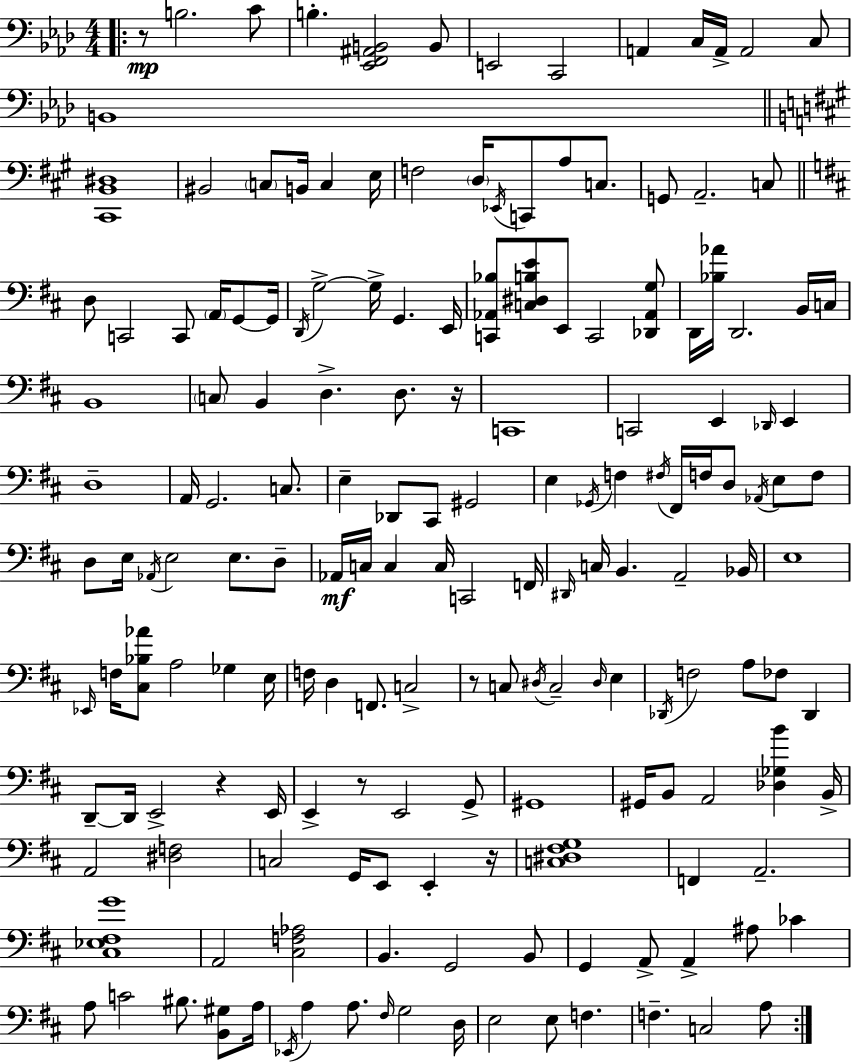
X:1
T:
M:4/4
L:1/8
K:Ab clef=bass
|: !mp!z =B,6 C | .=B,3 [E,,F,,^A,,=B,,]4 =B,, | =E,,4 C,,4 | =A,,2 C,/2 !accent!=A,,/2 =A,,4 C, |
=B,,8 ||
K:A clef=bass
[C,,B,,^D,]8 | ^B,,4 =C, =B,,/2 =C,2 E,/2 | =F,4 D,/2 {/_E,,/2} =C,, A, =C,3/2 | =G,, !tenuto!A,,6 =C, ||
K:D clef=bass
D, =C,,4 =C,, A,,/2 G,,- G,,/2 | {/D,,/2} !accent!G,4- !accent!G,/2 G,,3 E,,/2 | [=C,,_A,,_B,] [=C,^D,=B,E] E,, =C,,4 [_D,,_A,,G,] | D,,/2 [_B,_A]/2 D,,6 =B,,/2 =C,/2 |
B,,8 | =C, B,,2 !accent!D,3 D,3/2 z/2 | =C,,8 | =C,,4 E,,2 {_D,,/2} E,,2 |
!tenuto!D,8 | A,,/2 G,,6 =C,3/2 | !tenuto!E,2 _D,, C,, ^G,,4 | E,2 {/_G,,/2} =F,2 {/^F,/2} ^F,,/2 =F,/2 D, {/_A,,/2} E, =F, |
D, E,/2 {/_A,,/2} E,4 E,3/2 !tenuto!D, | !mf!_A,,/2 =C,/2 =C,2 =C,/2 =C,,4 =F,,/2 | {^D,,/2} =C,/2 B,,3 !tenuto!A,,4 _B,,/2 | E,8 |
{_E,,/2} =F,/2 [C,_B,_A] =A,4 _G,2 =E,/2 | =F,/2 D,2 =F,,3/2 !accent!=C,4 | z =C, {/^D,/2} !tenuto!=C,4 {^D,/2} E,2 | {/_D,,/2} =F,4 A, _F, _D,,2 |
!tenuto!D,,- D,,/2 !accent!E,,4 z2 E,,/2 | !accent!E,,2 z E,,4 !accent!G,, | ^G,,8 | ^G,,/2 B,, A,,4 [_D,_G,B]2 !accent!B,,/2 |
A,,4 [^D,=F,]4 | =C,4 G,,/2 E,, .E,,2 z/2 | [=C,^D,F,G,]8 | =F,,2 !tenuto!A,,6 |
[C,_E,F,G]8 | A,,4 [C,=F,_A,]4 | B,,3 G,,4 B,, | G,,2 !accent!A,, !accent!A,,2 ^A, _C2 |
A, =C4 ^B,3/2 [=B,,^G,] A,/2 | {/_E,,/2} A,2 A,3/2 {F,/2} G,4 D,/2 | E,4 E, =F,3 | !tenuto!=F,3 =C,4 A, :|